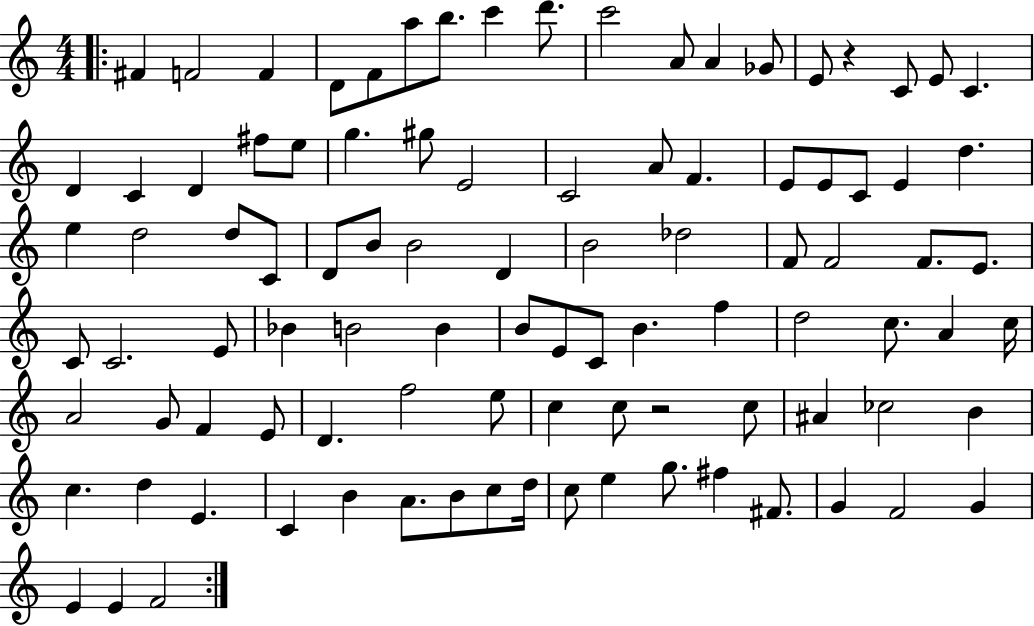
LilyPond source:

{
  \clef treble
  \numericTimeSignature
  \time 4/4
  \key c \major
  \repeat volta 2 { \bar ".|:" fis'4 f'2 f'4 | d'8 f'8 a''8 b''8. c'''4 d'''8. | c'''2 a'8 a'4 ges'8 | e'8 r4 c'8 e'8 c'4. | \break d'4 c'4 d'4 fis''8 e''8 | g''4. gis''8 e'2 | c'2 a'8 f'4. | e'8 e'8 c'8 e'4 d''4. | \break e''4 d''2 d''8 c'8 | d'8 b'8 b'2 d'4 | b'2 des''2 | f'8 f'2 f'8. e'8. | \break c'8 c'2. e'8 | bes'4 b'2 b'4 | b'8 e'8 c'8 b'4. f''4 | d''2 c''8. a'4 c''16 | \break a'2 g'8 f'4 e'8 | d'4. f''2 e''8 | c''4 c''8 r2 c''8 | ais'4 ces''2 b'4 | \break c''4. d''4 e'4. | c'4 b'4 a'8. b'8 c''8 d''16 | c''8 e''4 g''8. fis''4 fis'8. | g'4 f'2 g'4 | \break e'4 e'4 f'2 | }
}